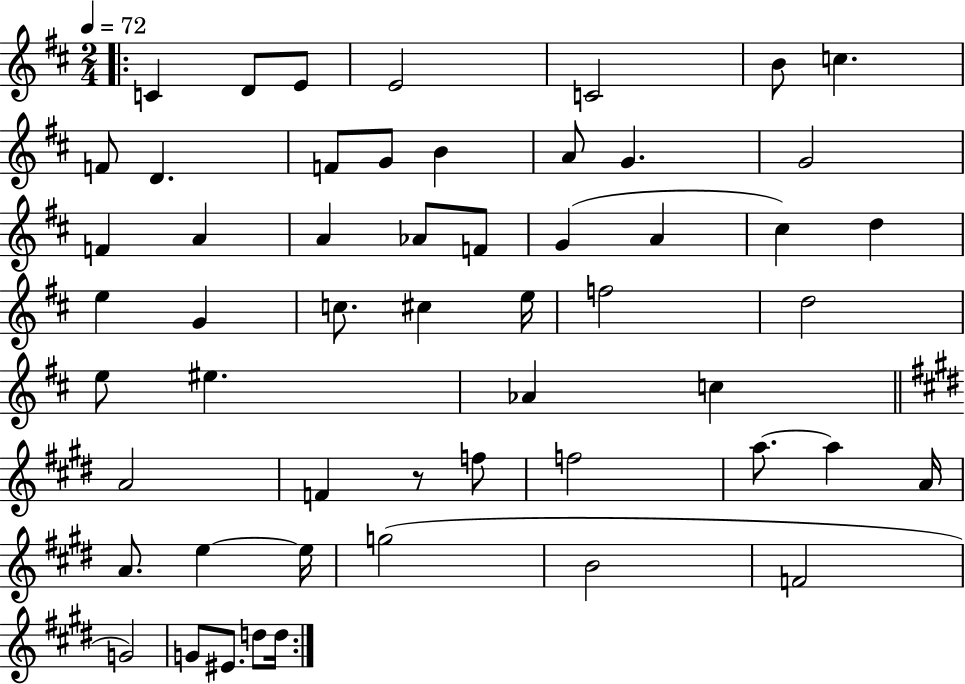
C4/q D4/e E4/e E4/h C4/h B4/e C5/q. F4/e D4/q. F4/e G4/e B4/q A4/e G4/q. G4/h F4/q A4/q A4/q Ab4/e F4/e G4/q A4/q C#5/q D5/q E5/q G4/q C5/e. C#5/q E5/s F5/h D5/h E5/e E#5/q. Ab4/q C5/q A4/h F4/q R/e F5/e F5/h A5/e. A5/q A4/s A4/e. E5/q E5/s G5/h B4/h F4/h G4/h G4/e E#4/e. D5/e D5/s